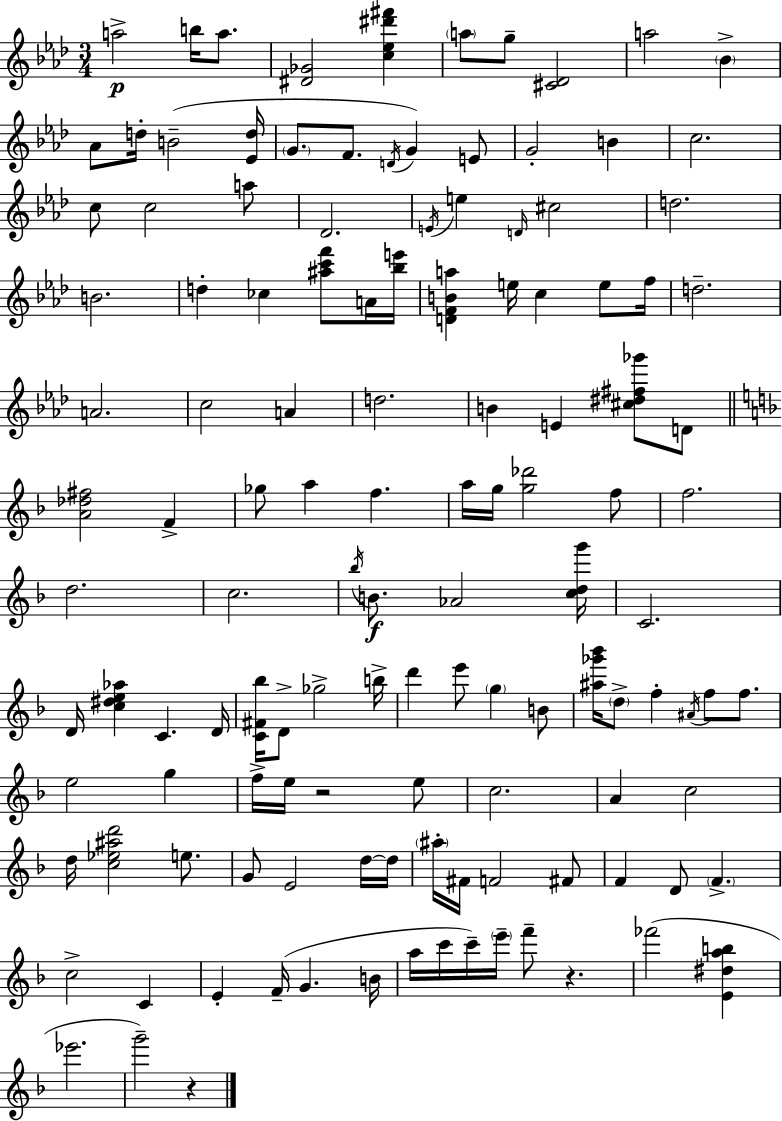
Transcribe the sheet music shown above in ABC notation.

X:1
T:
M:3/4
L:1/8
K:Ab
!p!!accent!=a4 =b/2 =a3/2 | [^D_G]4 [ce^d'^f']2 | =a !tenuto!g [^CD]4 | =a4 !accent!B2 |
A .=d/2 (!tenuto!=B4 [E=d]/2 | G3/2 F3/2 {/=D/2} G2) =E | .G4 =B2 | c6 |
c c4 =a | D6 | {/=E/2} =e2 {=D/2} ^c4 | =d6 |
=B6 | .=d2 _c2 [^a=c'f'] =A/2 [b=e']/2 | [=DF=B=a]2 =e/2 c2 =e f/2 | !tenuto!=d6 |
=A6 | c4 =A2 | =d6 | =B2 =E2 [^c^d^f_g'] =D ||
K:F
[A_d^f]4 !accent!=F2 | _g a2 f3 | a/2 g/2 [g_d']4 f | f6 |
d6 | c6 | {/b/2} !f!=B3/2 _A4 [cdg']/2 | C6 |
D/2 [c^de_a]2 C3 =D/2 | [C^Fb]/2 !accent!D !accent!_g4 !accent!=b/2 | d'2 e' g2 =B | [^a_g'b']/2 !accent!d .f2 {/^A/2} f f3/2 |
e4 g2 | !accent!f/2 e/2 z4 e | c6 | A2 c4 |
d/2 [c_e^ad']4 =e3/2 | G E4 d/2- d/2 | .^a/2 ^F/2 =F4 ^F | F2 D !accent!F3 |
!accent!c4 C2 | .E2 (!tenuto!F/2 G3 =B/2 | a/2 c'/2 !tenuto!c'/2) !tenuto!e'/2 !tenuto!f' z3 | (_f'4 [E^da=b]2 |
_e'6 | !tenuto!g'4) z2 |]